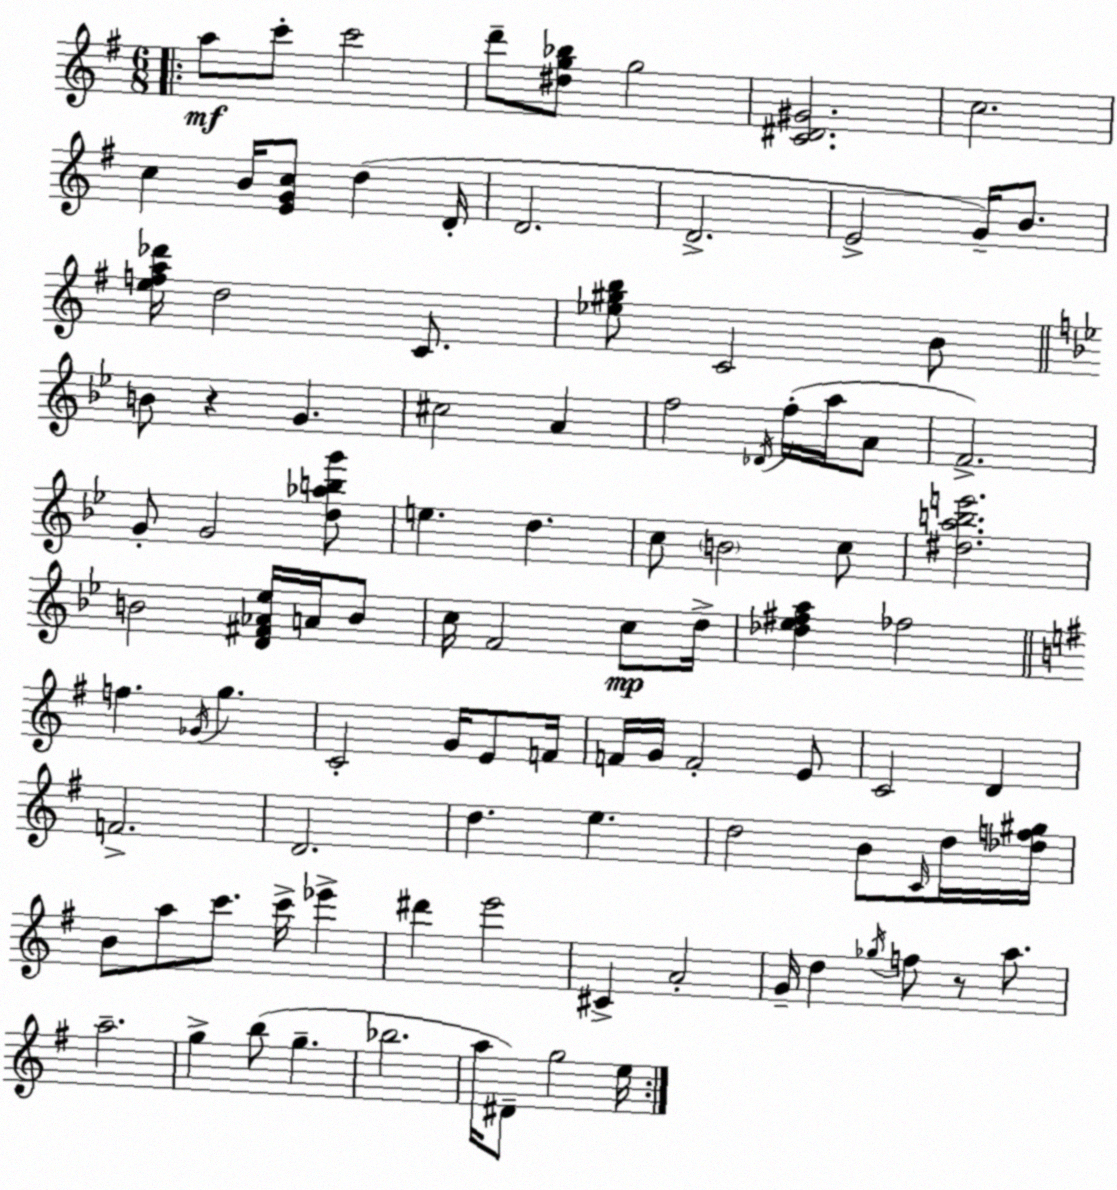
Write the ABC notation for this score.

X:1
T:
M:6/8
L:1/8
K:G
|: !mf!a .c' c'4 | !tenuto!d' [^dg_b] g4 | [C^D^G]6 | c6 |
c2 B/2 [EGc] (d2 .D/2 | D6 | !accent!D6 | !accent!E4 !tenuto!G/2) B3/2 |
[e=fa_d']/2 =d4 C3/2 | [_e^gb] C4 B ||
K:Bb
=B z2 G3 | ^c4 A2 | f4 {/_D/2} (.f/2 a/2 A | !accent!F6) |
.G G4 [d_a=bg'] | =e3 d3 | c =B4 c | [^da=b=e']6 |
=B4 [D^F_Ae]/2 =A/2 =B | c/2 F4 !mp!c !accent!d/2 | [_de^fa]2 _f4 ||
K:G
=f3 {/_G/2} =g3 | .C4 G/2 E =F/2 | =F/2 G/2 .=F4 E | C4 D2 |
!accent!=F6 | D6 | d3 e3 | d4 B {C/2} d/2 [_d=f^g]/2 |
B a c'3/2 !accent!c'/2 !accent!_e'2 | ^d'2 e'4 | !accent!^C2 .A4 | !tenuto!G/2 d2 {/_g/2} =f z a3/2 |
!tenuto!a6 | !accent!g2 (b !tenuto!g3 | _b6 | a/2 !tenuto!^D) g4 e/2 :|